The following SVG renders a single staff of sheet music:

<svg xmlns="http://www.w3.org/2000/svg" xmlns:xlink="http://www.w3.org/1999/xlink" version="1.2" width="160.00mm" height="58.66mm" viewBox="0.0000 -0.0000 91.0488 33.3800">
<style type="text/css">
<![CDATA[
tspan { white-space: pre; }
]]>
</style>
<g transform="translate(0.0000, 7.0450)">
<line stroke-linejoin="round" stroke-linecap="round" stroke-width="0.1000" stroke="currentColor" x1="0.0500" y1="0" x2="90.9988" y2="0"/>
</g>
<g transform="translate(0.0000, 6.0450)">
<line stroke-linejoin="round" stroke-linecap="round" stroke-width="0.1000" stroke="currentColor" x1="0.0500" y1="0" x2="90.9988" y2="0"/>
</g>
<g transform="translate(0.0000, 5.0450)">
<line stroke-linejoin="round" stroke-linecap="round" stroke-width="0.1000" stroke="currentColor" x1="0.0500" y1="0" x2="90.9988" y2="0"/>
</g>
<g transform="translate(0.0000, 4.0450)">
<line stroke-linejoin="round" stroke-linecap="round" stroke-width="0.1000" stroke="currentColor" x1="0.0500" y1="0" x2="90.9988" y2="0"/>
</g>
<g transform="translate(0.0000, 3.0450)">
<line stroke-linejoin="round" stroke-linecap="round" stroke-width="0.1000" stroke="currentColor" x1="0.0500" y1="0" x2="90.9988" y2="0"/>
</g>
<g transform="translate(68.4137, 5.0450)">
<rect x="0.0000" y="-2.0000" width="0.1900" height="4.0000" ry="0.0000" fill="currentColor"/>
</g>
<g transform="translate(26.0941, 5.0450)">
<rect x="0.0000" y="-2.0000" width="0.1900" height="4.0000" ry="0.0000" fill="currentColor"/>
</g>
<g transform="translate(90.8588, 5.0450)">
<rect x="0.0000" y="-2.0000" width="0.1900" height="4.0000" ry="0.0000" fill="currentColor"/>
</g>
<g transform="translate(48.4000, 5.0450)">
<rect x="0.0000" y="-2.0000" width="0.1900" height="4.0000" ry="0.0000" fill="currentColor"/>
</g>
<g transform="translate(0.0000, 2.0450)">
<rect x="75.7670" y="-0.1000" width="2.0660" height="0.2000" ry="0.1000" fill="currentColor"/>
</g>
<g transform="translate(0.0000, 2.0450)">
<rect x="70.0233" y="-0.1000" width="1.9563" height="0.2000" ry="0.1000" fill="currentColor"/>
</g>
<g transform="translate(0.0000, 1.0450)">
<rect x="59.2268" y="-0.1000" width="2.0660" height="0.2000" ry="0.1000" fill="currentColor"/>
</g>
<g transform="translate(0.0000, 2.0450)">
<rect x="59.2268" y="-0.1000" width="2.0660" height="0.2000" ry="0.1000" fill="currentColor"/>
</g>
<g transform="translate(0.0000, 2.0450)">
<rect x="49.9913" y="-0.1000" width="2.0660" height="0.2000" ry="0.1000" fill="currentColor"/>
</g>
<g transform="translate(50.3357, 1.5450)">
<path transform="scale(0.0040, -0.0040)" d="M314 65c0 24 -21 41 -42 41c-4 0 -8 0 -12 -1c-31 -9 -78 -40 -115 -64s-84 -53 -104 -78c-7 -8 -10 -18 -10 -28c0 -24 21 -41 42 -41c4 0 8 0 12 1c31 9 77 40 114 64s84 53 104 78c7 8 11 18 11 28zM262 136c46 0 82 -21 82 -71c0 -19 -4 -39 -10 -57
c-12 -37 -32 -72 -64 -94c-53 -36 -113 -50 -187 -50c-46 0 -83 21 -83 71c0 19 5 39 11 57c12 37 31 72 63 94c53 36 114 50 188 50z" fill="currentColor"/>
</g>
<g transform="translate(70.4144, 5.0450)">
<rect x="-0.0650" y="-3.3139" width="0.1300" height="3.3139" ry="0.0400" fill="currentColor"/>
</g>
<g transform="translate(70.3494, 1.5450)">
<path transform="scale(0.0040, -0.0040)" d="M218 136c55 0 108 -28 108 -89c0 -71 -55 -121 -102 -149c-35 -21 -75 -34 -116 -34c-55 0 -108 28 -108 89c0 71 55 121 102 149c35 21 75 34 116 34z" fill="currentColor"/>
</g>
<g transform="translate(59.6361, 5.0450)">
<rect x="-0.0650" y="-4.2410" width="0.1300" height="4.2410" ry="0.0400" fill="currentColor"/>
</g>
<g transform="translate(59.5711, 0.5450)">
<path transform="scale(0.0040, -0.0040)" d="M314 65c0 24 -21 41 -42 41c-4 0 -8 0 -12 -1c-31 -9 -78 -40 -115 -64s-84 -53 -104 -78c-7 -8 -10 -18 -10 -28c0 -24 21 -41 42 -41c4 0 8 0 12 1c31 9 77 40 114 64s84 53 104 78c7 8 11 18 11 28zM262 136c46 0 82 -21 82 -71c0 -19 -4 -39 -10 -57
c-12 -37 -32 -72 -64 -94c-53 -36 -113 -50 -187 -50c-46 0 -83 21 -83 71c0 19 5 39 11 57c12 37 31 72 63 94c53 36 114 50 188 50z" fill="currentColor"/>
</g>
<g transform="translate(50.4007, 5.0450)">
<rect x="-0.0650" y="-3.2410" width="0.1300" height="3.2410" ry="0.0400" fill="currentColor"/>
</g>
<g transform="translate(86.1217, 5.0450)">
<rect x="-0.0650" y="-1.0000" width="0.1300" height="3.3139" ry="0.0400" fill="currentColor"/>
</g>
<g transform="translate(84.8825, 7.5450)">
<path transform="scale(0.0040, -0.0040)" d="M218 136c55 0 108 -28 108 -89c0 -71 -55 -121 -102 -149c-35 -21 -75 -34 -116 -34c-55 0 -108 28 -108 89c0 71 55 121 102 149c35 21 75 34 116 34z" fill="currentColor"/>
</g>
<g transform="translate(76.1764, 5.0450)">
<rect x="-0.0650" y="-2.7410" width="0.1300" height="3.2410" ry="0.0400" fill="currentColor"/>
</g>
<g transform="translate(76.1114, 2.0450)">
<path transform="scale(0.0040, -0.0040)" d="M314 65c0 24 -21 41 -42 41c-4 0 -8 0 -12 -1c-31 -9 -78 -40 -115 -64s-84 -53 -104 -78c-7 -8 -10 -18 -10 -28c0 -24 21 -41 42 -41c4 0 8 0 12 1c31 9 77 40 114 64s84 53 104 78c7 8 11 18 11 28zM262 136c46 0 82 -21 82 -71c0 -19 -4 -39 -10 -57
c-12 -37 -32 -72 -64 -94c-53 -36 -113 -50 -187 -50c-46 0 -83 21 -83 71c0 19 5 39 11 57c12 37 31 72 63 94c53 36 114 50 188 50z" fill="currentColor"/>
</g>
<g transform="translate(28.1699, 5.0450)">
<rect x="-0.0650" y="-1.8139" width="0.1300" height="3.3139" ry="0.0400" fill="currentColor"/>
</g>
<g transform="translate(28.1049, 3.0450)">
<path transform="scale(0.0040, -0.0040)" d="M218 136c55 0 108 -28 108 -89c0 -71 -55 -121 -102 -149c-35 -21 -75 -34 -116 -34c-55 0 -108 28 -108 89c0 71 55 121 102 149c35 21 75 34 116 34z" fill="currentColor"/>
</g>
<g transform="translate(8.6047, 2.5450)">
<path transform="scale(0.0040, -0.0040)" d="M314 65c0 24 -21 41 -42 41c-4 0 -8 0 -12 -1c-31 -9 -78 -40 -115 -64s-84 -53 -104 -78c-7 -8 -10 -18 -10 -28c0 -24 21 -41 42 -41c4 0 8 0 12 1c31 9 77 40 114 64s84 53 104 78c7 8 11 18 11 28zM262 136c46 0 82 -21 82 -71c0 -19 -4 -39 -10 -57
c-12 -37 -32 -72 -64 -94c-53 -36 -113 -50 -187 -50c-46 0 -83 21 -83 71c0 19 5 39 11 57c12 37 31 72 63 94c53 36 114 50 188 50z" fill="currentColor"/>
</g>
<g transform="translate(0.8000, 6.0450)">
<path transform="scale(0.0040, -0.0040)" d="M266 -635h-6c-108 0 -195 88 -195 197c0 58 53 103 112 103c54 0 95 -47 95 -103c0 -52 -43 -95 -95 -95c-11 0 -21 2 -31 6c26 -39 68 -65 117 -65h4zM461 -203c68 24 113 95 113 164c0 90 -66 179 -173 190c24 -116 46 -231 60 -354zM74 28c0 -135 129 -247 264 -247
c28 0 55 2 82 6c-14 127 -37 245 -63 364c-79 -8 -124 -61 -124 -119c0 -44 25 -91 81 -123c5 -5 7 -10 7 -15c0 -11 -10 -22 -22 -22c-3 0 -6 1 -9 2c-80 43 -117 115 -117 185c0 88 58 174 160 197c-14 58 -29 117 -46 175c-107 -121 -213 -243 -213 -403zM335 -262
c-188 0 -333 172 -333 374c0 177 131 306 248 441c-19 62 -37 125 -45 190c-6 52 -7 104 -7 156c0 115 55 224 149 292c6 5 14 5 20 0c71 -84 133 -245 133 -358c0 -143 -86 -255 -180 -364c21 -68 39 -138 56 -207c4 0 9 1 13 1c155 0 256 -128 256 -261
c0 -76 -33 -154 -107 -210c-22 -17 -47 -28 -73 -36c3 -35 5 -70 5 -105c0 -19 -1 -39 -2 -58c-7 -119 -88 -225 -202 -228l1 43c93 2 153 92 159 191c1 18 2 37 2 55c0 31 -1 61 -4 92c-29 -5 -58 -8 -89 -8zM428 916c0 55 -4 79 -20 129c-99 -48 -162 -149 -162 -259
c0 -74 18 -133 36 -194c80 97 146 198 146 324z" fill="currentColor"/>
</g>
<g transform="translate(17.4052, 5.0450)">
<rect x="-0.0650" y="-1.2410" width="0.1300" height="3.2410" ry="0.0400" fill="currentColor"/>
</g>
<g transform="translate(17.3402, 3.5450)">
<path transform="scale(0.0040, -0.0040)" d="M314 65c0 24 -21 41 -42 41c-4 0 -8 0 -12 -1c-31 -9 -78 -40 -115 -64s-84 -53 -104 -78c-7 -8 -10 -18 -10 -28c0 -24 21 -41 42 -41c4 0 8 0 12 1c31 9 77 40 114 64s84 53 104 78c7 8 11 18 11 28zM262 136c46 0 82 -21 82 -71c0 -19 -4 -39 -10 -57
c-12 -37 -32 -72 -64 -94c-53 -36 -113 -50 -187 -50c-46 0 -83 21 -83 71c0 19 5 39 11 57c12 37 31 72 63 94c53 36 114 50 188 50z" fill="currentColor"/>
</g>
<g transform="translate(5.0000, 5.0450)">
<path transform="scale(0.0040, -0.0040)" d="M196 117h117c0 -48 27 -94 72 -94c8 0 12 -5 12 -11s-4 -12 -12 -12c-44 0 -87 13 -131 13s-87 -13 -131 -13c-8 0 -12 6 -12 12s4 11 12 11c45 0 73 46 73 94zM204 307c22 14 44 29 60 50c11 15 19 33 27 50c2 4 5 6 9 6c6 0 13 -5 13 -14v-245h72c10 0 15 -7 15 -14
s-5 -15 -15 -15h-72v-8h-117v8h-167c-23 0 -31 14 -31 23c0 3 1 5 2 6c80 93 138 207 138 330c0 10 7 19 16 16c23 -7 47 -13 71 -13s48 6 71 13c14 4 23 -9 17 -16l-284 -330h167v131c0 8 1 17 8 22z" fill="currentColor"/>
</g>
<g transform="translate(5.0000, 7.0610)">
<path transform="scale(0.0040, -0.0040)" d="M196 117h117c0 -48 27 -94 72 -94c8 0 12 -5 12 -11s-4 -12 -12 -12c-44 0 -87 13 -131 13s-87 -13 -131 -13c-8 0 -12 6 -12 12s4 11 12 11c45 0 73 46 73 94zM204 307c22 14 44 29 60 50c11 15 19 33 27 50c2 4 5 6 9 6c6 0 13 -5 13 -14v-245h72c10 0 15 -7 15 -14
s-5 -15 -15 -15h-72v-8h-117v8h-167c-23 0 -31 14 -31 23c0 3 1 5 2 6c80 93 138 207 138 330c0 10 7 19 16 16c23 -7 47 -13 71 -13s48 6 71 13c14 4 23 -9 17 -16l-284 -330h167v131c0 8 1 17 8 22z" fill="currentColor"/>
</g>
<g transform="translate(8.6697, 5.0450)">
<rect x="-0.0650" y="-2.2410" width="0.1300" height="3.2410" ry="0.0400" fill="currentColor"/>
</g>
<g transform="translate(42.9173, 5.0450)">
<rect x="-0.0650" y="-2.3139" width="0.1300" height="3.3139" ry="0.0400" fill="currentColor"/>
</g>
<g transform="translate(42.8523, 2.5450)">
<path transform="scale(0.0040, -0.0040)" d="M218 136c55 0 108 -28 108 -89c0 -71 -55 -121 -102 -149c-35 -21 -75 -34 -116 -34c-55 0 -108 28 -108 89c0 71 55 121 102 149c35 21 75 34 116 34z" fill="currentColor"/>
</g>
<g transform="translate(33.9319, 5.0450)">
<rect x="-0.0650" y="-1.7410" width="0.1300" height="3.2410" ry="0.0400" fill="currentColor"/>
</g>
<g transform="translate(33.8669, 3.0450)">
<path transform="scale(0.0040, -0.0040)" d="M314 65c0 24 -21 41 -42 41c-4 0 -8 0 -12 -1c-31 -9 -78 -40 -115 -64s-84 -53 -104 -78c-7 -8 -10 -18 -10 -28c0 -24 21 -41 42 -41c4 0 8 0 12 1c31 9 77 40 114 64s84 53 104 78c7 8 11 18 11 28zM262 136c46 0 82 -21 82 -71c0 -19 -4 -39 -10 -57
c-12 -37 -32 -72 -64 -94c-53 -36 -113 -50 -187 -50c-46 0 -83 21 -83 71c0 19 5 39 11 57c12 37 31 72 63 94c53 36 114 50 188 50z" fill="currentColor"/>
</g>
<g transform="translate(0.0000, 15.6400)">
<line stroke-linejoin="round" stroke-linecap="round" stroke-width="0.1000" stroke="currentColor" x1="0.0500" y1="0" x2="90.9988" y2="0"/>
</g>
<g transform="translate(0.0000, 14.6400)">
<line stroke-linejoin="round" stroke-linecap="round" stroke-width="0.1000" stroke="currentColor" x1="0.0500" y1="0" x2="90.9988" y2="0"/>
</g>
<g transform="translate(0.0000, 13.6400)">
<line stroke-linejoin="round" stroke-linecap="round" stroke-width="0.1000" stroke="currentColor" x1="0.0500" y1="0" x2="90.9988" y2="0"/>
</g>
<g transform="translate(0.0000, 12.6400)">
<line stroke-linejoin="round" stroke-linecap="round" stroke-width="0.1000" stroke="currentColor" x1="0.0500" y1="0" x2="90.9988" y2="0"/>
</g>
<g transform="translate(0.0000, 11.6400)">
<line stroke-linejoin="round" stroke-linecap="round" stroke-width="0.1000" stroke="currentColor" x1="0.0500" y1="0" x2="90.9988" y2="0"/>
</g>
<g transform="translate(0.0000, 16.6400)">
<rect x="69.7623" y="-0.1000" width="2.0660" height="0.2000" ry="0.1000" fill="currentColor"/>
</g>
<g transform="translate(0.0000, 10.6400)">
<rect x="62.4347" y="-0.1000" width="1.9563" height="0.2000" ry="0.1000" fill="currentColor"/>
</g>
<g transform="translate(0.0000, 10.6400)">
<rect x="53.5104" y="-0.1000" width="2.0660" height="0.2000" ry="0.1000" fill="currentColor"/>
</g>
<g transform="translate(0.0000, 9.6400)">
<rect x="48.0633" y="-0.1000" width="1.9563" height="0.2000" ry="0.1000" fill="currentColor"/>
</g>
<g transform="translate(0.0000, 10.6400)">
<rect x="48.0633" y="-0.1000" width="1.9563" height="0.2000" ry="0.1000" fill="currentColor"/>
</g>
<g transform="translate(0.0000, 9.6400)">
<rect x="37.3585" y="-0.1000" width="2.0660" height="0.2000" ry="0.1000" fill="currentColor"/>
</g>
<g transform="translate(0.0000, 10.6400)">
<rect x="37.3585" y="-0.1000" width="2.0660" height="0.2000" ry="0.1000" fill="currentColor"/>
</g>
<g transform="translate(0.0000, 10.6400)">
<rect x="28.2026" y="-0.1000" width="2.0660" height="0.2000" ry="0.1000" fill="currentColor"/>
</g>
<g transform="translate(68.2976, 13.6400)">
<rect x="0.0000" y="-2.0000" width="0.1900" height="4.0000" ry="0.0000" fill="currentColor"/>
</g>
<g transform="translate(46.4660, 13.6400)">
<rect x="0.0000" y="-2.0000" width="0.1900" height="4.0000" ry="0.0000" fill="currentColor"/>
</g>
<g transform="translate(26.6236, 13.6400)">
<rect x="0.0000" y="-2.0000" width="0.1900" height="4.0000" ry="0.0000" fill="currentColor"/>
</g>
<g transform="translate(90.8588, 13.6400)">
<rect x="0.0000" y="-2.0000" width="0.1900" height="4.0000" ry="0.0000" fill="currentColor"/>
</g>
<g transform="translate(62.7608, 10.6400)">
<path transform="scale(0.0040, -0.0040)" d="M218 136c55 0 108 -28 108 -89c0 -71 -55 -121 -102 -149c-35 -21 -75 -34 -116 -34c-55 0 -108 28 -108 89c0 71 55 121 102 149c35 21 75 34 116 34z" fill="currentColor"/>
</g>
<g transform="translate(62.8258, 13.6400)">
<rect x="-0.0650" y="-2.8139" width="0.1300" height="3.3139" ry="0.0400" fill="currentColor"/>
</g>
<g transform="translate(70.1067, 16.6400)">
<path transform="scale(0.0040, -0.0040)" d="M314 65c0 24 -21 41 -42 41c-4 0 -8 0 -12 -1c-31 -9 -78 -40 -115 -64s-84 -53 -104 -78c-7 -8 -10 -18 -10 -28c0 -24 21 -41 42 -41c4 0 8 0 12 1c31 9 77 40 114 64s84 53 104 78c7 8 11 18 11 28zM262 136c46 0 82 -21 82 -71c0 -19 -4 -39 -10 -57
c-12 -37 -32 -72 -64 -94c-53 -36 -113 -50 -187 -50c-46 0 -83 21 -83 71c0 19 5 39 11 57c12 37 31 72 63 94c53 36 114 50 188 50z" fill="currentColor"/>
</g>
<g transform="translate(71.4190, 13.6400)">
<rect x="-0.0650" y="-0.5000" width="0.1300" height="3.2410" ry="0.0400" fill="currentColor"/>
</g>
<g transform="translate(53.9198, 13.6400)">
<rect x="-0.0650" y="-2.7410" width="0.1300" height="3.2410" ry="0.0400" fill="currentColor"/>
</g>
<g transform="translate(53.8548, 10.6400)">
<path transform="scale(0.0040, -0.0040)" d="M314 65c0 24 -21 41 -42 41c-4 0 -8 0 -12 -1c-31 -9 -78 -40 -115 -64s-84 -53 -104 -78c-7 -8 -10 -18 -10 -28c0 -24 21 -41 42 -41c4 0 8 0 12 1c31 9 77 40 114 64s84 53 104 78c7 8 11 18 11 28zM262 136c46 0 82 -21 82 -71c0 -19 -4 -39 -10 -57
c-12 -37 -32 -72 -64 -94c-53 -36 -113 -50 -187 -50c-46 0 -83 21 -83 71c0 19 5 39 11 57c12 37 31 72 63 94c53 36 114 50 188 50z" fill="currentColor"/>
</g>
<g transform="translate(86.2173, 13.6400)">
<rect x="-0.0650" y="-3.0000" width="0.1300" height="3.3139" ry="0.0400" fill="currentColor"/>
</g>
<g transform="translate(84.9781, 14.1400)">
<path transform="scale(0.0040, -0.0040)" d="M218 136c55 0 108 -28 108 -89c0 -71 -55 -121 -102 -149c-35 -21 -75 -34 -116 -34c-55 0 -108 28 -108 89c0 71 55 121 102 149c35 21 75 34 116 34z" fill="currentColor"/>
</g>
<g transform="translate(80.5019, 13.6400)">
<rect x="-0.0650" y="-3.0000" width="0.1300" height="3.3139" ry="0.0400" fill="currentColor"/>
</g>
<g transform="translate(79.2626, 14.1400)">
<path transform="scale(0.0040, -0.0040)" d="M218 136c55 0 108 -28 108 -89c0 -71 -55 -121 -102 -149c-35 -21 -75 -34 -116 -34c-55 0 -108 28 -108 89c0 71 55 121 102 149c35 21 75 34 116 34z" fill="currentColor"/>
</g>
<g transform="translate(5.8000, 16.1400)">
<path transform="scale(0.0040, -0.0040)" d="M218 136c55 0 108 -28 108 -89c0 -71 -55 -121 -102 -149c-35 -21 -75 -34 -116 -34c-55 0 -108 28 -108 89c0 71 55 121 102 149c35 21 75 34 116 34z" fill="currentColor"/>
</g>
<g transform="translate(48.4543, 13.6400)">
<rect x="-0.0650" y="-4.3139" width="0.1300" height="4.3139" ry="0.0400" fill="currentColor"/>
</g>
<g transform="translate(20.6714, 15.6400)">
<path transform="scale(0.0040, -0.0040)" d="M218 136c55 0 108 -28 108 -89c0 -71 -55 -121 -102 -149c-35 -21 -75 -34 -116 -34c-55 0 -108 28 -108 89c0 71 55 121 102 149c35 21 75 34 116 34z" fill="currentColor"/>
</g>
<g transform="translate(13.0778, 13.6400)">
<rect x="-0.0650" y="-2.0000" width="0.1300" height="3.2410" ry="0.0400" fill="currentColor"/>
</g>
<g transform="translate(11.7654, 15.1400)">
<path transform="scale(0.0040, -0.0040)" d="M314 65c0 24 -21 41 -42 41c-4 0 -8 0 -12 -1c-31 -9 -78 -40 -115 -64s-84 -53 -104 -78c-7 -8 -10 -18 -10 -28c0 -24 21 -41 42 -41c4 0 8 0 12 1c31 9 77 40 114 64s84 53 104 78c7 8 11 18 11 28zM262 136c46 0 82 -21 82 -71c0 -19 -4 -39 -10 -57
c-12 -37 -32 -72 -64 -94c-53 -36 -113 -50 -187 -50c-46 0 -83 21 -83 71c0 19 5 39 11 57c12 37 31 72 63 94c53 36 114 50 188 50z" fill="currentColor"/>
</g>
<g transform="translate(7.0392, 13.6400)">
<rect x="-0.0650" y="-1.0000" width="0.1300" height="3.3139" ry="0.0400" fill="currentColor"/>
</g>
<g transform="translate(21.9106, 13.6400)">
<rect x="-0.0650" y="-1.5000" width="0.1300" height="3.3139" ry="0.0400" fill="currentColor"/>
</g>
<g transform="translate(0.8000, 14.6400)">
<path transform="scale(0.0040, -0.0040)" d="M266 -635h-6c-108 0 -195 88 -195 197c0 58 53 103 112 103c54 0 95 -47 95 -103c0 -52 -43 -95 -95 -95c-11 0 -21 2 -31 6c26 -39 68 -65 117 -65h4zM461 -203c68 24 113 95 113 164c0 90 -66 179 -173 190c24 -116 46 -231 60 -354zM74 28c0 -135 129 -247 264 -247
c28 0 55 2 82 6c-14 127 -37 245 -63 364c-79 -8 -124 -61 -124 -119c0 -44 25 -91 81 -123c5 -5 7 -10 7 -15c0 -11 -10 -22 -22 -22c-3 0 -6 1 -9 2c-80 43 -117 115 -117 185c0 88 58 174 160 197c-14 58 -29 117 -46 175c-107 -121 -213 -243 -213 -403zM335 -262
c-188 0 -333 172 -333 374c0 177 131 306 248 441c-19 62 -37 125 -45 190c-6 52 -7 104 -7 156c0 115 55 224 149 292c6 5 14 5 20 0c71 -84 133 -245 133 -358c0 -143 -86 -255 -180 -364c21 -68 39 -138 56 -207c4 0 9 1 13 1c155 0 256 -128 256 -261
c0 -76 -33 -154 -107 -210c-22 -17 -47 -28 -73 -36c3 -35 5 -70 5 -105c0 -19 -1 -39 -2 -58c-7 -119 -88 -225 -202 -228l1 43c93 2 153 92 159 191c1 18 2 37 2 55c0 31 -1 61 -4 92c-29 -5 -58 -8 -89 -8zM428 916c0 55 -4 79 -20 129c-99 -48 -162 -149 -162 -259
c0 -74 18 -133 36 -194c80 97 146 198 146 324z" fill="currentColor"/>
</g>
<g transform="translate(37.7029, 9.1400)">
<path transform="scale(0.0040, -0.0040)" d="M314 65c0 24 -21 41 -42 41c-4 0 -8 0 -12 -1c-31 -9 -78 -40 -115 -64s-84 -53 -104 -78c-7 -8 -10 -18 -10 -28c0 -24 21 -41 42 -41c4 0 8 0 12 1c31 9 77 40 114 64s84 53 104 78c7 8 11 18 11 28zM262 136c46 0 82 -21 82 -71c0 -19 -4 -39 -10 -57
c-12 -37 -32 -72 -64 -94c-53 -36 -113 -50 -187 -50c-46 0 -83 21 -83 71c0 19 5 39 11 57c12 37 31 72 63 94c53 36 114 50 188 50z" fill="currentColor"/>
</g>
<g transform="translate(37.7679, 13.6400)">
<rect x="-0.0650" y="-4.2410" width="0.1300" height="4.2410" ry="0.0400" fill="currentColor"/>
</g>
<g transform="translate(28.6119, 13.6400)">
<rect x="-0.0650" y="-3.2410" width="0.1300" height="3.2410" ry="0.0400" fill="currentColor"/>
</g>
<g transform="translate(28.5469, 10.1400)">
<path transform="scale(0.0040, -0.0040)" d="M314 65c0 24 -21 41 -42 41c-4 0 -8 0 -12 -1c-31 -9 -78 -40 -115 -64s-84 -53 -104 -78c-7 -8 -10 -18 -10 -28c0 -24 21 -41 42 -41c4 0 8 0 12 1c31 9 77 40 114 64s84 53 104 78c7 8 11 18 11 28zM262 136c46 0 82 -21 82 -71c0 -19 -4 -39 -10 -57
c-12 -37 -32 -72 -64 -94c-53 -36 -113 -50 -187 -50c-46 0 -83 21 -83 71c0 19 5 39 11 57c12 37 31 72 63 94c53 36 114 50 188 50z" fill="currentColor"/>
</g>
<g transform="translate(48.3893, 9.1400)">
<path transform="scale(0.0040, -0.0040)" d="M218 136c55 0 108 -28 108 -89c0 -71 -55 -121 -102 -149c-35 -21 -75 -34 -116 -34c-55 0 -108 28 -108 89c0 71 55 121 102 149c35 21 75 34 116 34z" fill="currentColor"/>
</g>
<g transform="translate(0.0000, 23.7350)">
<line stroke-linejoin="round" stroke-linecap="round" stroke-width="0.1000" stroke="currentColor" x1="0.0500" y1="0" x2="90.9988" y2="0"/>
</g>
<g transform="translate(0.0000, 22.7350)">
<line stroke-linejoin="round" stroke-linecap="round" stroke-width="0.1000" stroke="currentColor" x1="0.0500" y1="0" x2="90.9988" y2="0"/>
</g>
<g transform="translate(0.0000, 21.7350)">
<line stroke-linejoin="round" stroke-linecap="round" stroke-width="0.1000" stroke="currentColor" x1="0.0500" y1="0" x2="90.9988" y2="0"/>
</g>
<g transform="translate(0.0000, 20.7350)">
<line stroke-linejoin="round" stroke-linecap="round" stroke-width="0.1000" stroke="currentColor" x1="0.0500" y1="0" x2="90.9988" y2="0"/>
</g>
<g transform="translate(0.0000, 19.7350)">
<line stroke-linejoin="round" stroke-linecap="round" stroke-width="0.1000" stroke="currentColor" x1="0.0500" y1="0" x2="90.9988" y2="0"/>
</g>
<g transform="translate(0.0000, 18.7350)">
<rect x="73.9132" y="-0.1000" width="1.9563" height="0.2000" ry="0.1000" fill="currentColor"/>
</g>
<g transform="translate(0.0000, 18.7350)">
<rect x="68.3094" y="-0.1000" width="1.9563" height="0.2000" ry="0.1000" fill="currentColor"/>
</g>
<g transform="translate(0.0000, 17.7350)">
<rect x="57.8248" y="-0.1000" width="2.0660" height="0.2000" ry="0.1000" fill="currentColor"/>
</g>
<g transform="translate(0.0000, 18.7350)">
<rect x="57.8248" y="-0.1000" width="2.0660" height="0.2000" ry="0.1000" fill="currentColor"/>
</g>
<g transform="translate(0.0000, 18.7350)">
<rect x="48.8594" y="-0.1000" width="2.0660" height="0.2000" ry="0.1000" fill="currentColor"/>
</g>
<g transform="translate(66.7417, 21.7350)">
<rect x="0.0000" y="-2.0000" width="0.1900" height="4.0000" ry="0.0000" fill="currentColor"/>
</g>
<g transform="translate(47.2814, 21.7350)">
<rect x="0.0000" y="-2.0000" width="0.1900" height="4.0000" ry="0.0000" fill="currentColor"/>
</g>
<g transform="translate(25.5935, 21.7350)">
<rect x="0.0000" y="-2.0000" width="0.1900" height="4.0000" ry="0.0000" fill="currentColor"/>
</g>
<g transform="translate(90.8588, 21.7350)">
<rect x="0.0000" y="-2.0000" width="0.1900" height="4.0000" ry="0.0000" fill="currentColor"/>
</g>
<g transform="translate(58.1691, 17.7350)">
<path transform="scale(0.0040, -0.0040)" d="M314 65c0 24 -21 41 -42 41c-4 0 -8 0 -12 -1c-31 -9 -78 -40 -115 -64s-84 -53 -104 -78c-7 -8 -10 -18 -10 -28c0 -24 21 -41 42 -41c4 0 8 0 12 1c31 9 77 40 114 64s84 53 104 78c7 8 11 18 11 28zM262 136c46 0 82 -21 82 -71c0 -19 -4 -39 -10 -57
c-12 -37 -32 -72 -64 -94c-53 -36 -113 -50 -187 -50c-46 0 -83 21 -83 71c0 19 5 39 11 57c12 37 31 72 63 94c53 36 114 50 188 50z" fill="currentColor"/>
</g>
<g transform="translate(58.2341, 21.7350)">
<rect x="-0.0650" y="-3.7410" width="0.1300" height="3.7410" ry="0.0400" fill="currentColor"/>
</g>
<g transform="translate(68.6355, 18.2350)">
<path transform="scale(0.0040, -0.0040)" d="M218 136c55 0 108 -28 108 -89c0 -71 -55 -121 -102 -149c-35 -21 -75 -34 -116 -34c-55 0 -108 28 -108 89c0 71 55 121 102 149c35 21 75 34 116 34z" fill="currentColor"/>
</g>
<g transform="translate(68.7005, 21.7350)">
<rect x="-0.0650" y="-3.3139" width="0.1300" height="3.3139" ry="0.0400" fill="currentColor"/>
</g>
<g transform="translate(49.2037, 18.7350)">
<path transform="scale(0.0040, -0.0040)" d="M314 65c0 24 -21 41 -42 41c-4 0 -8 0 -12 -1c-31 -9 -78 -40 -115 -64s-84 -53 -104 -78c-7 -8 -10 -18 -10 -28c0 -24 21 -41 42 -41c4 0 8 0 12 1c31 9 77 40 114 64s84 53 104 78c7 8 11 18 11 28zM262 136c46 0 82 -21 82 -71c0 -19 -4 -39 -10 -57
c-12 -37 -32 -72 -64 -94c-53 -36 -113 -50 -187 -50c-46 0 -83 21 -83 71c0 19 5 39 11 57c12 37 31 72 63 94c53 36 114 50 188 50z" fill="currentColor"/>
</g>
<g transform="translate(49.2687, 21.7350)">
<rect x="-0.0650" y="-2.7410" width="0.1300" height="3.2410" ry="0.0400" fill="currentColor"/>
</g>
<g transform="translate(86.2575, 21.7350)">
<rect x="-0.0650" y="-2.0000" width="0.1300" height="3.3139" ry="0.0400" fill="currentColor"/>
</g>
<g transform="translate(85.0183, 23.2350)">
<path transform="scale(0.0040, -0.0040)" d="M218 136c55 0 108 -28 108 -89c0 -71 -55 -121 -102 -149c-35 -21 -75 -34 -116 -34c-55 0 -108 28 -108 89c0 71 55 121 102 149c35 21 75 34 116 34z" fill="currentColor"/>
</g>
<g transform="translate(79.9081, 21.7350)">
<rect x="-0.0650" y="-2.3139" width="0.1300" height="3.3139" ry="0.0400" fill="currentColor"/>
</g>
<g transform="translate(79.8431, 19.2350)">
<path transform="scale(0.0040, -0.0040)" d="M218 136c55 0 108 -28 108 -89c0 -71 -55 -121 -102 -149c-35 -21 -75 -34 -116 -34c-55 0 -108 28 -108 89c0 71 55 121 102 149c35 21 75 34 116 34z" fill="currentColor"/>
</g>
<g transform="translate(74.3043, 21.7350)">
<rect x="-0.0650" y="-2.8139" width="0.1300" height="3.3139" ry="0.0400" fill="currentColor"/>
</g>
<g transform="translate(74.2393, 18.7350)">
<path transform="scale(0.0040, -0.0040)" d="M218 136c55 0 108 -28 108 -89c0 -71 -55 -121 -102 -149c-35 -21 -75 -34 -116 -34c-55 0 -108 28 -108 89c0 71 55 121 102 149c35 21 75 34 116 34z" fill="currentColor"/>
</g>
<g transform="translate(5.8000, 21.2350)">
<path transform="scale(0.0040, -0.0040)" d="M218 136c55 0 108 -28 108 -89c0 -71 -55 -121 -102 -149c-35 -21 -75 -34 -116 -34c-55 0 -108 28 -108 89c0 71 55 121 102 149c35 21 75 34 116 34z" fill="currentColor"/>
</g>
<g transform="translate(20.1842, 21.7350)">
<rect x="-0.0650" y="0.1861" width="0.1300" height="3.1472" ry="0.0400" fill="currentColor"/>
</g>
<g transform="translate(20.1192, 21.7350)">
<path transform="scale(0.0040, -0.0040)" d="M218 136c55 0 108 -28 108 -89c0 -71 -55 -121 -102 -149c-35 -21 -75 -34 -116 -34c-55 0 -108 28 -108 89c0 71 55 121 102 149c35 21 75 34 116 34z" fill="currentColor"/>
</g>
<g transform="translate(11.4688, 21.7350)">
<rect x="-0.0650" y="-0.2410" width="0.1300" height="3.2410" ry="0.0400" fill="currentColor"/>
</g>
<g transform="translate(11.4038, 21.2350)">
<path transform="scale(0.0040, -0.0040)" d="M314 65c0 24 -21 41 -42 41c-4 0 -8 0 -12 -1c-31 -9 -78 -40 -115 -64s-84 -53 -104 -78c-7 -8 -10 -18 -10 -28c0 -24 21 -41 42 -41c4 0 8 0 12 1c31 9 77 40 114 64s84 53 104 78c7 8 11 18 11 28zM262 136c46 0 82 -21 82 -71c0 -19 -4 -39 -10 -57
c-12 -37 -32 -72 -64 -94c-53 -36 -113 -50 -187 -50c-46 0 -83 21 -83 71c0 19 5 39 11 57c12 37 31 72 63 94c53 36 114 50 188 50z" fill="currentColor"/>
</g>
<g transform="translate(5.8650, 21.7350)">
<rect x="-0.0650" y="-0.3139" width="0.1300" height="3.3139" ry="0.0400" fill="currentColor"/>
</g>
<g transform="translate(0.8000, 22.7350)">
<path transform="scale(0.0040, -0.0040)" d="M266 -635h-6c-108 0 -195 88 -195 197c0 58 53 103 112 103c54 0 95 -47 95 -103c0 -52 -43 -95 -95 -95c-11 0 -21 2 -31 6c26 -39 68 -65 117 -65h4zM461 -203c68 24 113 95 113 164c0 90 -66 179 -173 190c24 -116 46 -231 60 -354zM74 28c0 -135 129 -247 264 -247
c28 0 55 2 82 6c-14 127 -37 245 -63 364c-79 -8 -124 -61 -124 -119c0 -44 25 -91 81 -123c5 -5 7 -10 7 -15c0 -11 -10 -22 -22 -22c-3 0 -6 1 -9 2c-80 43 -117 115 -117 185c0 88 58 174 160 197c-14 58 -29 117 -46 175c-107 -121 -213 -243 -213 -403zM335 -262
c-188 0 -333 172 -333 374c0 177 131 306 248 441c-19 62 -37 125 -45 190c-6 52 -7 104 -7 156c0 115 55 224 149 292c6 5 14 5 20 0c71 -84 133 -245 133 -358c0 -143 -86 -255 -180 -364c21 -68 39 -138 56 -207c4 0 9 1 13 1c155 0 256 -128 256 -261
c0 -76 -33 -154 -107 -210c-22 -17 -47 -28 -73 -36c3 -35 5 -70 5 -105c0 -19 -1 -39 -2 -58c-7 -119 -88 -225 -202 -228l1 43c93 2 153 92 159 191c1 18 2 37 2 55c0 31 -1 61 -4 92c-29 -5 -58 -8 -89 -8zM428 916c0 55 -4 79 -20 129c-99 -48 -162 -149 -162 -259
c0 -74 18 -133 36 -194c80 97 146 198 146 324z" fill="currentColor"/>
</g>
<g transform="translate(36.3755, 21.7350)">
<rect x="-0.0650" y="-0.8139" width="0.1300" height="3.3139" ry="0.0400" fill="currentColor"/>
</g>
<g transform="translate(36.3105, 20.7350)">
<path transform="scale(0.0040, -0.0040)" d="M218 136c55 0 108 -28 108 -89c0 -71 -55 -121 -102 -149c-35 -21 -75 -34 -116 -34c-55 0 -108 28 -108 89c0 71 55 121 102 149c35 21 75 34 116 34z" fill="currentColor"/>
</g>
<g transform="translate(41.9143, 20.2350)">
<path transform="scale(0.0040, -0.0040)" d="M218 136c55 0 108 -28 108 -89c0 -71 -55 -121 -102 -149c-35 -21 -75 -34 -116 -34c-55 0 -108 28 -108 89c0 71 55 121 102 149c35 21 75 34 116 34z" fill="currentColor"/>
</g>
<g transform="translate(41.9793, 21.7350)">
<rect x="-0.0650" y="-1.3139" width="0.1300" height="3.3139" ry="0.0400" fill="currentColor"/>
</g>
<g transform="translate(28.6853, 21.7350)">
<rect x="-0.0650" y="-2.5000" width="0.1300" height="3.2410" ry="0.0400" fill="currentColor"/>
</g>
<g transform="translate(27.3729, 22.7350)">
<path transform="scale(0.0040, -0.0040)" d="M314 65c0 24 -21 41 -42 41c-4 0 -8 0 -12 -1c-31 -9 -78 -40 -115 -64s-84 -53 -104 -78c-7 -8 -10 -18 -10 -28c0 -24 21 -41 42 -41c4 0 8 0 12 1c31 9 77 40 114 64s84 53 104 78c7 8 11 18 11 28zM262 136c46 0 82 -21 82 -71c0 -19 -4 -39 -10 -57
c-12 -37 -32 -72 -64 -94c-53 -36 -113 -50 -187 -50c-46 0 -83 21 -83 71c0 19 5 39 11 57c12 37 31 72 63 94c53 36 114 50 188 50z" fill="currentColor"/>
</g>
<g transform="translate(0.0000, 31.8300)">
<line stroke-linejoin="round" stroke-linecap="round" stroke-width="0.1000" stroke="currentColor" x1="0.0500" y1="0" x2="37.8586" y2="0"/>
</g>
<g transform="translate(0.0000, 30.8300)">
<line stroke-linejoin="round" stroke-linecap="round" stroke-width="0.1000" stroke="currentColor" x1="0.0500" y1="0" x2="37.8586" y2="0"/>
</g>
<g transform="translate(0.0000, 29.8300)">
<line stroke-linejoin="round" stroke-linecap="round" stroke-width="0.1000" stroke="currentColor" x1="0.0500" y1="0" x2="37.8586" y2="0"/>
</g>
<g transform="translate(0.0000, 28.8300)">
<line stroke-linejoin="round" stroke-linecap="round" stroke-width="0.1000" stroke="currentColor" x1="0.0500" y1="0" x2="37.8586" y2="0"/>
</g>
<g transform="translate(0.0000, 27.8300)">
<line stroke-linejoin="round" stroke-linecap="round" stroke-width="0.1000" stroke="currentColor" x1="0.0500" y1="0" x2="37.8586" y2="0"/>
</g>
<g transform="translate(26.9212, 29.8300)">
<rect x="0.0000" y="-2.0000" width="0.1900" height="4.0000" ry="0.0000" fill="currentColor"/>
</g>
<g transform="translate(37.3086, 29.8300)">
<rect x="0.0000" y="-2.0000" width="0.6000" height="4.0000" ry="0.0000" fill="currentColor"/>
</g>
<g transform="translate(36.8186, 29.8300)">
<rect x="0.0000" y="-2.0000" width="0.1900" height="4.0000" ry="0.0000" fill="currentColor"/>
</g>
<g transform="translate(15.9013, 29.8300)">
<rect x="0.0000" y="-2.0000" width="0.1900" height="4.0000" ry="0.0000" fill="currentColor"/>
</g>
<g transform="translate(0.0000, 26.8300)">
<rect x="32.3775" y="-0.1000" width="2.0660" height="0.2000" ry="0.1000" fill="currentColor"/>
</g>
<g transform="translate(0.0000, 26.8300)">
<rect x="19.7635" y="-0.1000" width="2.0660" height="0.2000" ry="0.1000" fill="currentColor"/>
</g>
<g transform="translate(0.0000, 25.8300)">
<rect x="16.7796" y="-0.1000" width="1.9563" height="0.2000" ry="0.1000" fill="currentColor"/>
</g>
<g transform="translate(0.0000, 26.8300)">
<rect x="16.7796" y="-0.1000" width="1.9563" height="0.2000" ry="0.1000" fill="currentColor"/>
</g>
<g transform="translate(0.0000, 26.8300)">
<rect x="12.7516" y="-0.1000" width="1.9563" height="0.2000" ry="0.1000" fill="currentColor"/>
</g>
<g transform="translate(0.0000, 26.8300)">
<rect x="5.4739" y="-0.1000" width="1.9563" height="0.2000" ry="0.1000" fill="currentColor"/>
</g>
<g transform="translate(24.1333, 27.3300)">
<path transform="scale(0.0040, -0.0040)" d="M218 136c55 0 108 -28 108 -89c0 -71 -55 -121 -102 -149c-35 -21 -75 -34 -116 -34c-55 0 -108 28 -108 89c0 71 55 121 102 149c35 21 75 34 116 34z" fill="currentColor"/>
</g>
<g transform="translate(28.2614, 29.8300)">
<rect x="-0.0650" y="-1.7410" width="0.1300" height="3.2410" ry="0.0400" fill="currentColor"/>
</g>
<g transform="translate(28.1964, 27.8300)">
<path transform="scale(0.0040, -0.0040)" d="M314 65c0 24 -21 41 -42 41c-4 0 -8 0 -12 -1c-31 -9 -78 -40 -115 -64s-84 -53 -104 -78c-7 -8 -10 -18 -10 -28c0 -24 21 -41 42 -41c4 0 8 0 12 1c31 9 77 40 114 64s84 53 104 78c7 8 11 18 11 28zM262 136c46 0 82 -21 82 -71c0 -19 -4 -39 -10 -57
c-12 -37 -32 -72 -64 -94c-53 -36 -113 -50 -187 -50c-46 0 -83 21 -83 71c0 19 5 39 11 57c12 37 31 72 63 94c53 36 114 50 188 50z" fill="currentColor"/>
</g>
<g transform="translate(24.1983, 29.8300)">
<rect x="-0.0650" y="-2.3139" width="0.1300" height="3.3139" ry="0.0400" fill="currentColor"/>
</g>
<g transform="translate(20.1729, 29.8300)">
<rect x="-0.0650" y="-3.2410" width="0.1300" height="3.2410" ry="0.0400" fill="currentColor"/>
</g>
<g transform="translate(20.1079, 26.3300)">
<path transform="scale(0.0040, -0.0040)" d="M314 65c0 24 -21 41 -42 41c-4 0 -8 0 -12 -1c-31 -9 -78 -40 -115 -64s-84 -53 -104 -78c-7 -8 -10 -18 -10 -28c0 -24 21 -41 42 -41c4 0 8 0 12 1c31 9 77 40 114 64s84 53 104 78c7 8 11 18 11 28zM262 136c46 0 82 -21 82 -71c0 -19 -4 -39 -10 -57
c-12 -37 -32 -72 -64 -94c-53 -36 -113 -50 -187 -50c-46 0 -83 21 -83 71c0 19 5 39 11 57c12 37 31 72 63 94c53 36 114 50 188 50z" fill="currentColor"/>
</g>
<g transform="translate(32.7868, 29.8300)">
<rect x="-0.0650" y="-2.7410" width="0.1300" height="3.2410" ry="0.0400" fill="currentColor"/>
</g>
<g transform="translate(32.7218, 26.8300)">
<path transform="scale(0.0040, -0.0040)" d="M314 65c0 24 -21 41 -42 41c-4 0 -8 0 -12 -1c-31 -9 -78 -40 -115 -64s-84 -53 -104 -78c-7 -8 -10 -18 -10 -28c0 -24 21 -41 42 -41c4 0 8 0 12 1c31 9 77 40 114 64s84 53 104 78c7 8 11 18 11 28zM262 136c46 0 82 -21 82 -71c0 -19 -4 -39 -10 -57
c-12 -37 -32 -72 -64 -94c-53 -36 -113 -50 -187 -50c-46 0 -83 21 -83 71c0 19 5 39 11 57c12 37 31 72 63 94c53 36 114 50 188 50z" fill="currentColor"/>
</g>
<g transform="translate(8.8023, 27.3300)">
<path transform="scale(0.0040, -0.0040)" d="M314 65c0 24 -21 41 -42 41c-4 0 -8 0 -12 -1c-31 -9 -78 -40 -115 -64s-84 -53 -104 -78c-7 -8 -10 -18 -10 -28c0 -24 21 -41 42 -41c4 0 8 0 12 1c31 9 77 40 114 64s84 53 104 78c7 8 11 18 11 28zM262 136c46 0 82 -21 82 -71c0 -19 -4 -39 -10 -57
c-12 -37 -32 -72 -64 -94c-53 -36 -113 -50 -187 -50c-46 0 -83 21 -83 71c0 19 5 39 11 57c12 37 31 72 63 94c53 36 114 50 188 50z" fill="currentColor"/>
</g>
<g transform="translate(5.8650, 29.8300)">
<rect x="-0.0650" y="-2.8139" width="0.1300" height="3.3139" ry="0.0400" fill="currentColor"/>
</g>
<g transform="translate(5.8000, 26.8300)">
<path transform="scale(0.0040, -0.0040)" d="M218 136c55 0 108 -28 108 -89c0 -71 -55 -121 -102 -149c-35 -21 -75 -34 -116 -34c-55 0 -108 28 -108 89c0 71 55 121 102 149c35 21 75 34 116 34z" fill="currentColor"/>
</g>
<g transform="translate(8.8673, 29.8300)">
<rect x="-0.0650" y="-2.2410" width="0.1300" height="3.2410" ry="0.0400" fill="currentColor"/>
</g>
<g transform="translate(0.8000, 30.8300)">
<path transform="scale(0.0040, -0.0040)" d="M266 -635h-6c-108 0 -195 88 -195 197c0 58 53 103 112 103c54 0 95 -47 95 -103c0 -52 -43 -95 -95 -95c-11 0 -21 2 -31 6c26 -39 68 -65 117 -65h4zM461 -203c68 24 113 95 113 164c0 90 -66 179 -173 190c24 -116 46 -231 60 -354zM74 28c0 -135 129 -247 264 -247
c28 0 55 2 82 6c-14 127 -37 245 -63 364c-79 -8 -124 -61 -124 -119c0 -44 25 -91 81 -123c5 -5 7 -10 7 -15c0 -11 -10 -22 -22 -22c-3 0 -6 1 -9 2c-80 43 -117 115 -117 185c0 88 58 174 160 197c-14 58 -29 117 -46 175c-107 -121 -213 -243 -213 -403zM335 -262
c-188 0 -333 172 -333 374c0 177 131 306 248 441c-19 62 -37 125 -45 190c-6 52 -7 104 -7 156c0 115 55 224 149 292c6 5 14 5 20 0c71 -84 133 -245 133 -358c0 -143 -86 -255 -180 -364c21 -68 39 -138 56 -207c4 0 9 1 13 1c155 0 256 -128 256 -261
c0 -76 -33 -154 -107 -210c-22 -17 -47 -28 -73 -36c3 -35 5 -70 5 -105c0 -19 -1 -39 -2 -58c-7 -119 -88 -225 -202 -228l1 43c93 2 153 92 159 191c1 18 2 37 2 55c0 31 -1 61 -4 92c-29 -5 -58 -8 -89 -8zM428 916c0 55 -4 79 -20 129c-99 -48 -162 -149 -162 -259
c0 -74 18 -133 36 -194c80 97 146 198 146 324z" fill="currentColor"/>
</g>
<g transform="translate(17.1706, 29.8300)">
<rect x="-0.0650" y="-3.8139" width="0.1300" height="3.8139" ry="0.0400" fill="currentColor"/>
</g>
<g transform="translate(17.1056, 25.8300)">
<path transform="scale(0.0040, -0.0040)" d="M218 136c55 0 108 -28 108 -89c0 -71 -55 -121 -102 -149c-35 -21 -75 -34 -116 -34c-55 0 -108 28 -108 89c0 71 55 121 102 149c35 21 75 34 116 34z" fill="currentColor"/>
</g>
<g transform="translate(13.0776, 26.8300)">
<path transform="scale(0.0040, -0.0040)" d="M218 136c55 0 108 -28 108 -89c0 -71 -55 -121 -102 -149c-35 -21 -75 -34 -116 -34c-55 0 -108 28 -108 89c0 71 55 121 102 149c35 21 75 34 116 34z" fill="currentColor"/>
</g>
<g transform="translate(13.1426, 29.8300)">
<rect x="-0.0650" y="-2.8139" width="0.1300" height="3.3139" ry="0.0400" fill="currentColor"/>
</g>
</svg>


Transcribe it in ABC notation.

X:1
T:
M:4/4
L:1/8
K:C
g4 e4 | f2 f4 g2 | b4 d'4 | b2 a4 D2 |
D2 F4 E2 | b4 d'4 | d'2 a4 a2 | C4 A2 A2 |
c2 c4 B2 | G4 d2 e2 | a4 c'4 | b2 a2 g2 F2 |
a2 g4 a2 | c'2 b4 g2 | f4 a4 |]